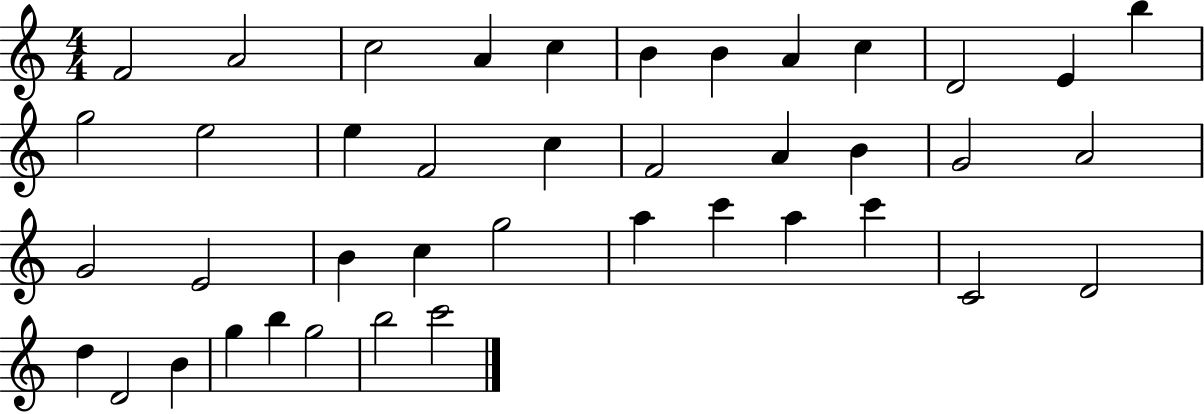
F4/h A4/h C5/h A4/q C5/q B4/q B4/q A4/q C5/q D4/h E4/q B5/q G5/h E5/h E5/q F4/h C5/q F4/h A4/q B4/q G4/h A4/h G4/h E4/h B4/q C5/q G5/h A5/q C6/q A5/q C6/q C4/h D4/h D5/q D4/h B4/q G5/q B5/q G5/h B5/h C6/h